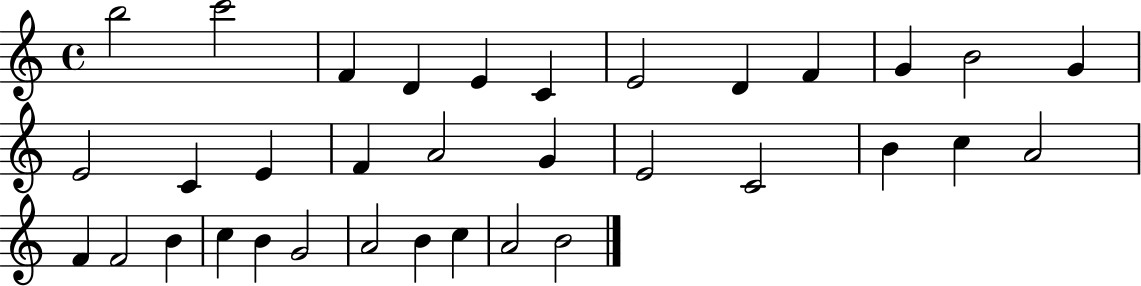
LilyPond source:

{
  \clef treble
  \time 4/4
  \defaultTimeSignature
  \key c \major
  b''2 c'''2 | f'4 d'4 e'4 c'4 | e'2 d'4 f'4 | g'4 b'2 g'4 | \break e'2 c'4 e'4 | f'4 a'2 g'4 | e'2 c'2 | b'4 c''4 a'2 | \break f'4 f'2 b'4 | c''4 b'4 g'2 | a'2 b'4 c''4 | a'2 b'2 | \break \bar "|."
}